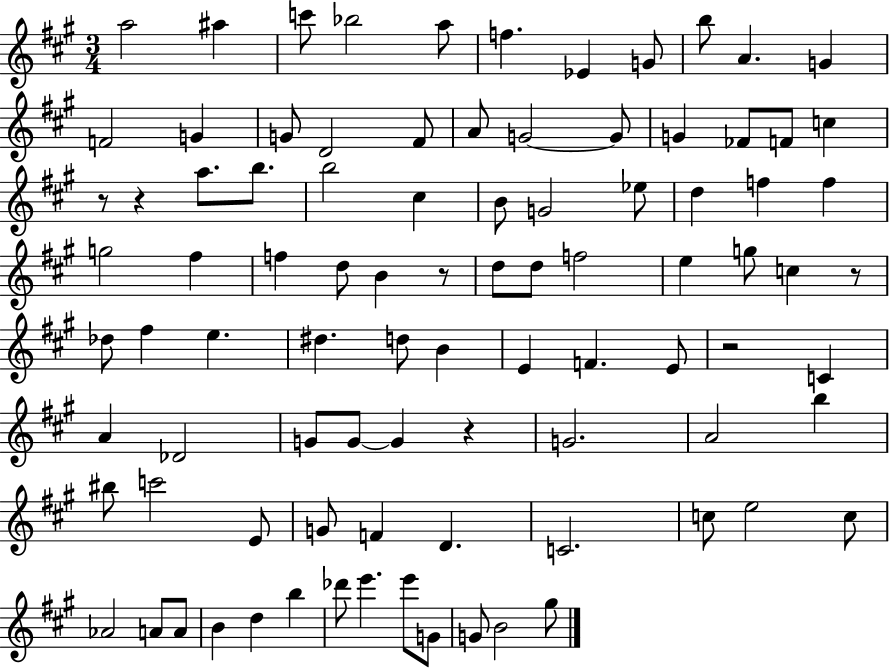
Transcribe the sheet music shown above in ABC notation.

X:1
T:
M:3/4
L:1/8
K:A
a4 ^a2 | =c' _b4 a | =f3 _E2 =G | b A3 =G2 |
=F4 =G2 | =G D4 F | A =G4- =G | =G2 _F =F =c2 |
z z2 a3/2 b3/2 | b4 c2 | B =G4 _e | d2 =f2 =f2 |
=g4 f2 | =f2 d B2 z | d d =f4 | e2 =g =c2 z |
_d f2 e3 | ^d3 =d B2 | E2 =F3 E | z4 =C2 |
A2 _D4 | =G =G- =G2 z2 | =G6 | A4 b2 |
^b =c'4 E | =G =F2 D3 | =C6 | =c e4 =c |
_A4 =A =A | B2 d2 b2 | _d' e'3 e' =G | =G B4 ^g |]